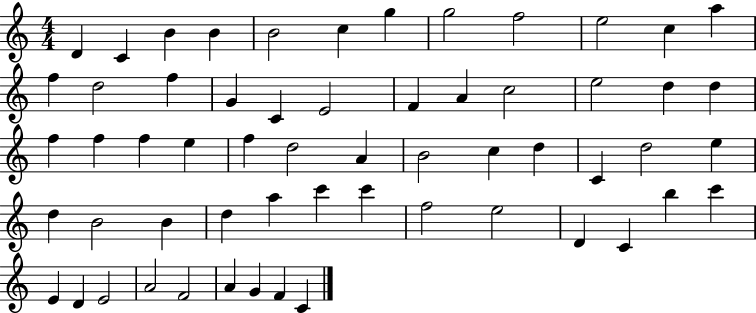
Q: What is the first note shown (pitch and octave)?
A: D4